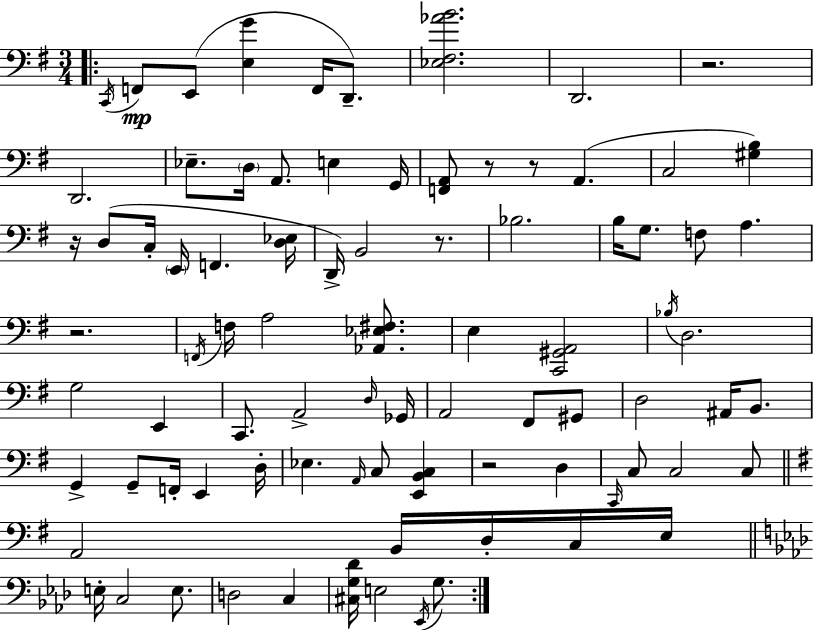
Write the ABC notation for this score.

X:1
T:
M:3/4
L:1/8
K:G clef=bass
|: {/C,,/2} !mp!=F,, (E,, [E,G]2 =F,,/2 !tenuto!D,,3/2) | [_E,F,_AB]6 | D,,6 | z6 |
D,,6 | !tenuto!_E,3/2 D,/2 A,,3/2 =E,2 G,,/2 | [=F,,A,,] z z (A,,3 | C,4 [^G,B,]2) |
z/2 (D, .C,/2 E,,/2 =F,,3 [D,_E,]/2 | !accent!D,,/2) B,,4 z3/2 | _B,6 | B,/2 G,3/2 =F, A,3 |
z6 | {/=F,,/2} =F,/2 A,4 [_A,,_E,^F,]3/2 | E,2 [C,,^G,,A,,]4 | {/_B,/2} D,6 |
G,4 E,,2 | C,,3/2 !accent!A,,4 {D,/2} _G,,/2 | A,,4 F,, ^G,, | D,4 ^A,,/2 B,,3/2 |
!accent!G,,2 !tenuto!G,, .=F,,/2 E,,2 .D,/2 | _E,3 {A,,/2} C, [=E,,B,,C,]2 | z4 D,2 | {C,,/2} C, C,4 C, ||
K:G clef=bass
A,,4 B,,/2 .D,/2 C,/2 E,/2 ||
K:Fm clef=bass
.=E,/2 C,4 =E,3/2 | =D,4 C,2 | [^C,G,D]/2 =E,4 {/_E,,/2} G,3/2 :|